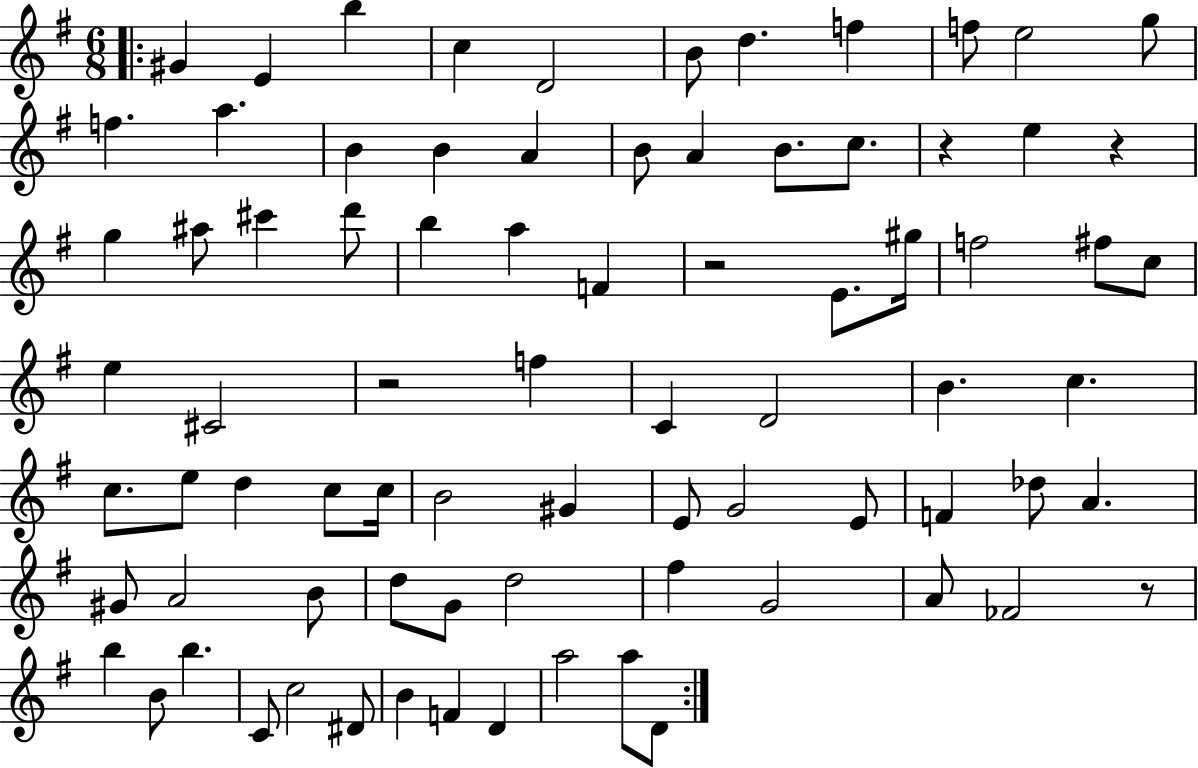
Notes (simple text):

G#4/q E4/q B5/q C5/q D4/h B4/e D5/q. F5/q F5/e E5/h G5/e F5/q. A5/q. B4/q B4/q A4/q B4/e A4/q B4/e. C5/e. R/q E5/q R/q G5/q A#5/e C#6/q D6/e B5/q A5/q F4/q R/h E4/e. G#5/s F5/h F#5/e C5/e E5/q C#4/h R/h F5/q C4/q D4/h B4/q. C5/q. C5/e. E5/e D5/q C5/e C5/s B4/h G#4/q E4/e G4/h E4/e F4/q Db5/e A4/q. G#4/e A4/h B4/e D5/e G4/e D5/h F#5/q G4/h A4/e Fb4/h R/e B5/q B4/e B5/q. C4/e C5/h D#4/e B4/q F4/q D4/q A5/h A5/e D4/e